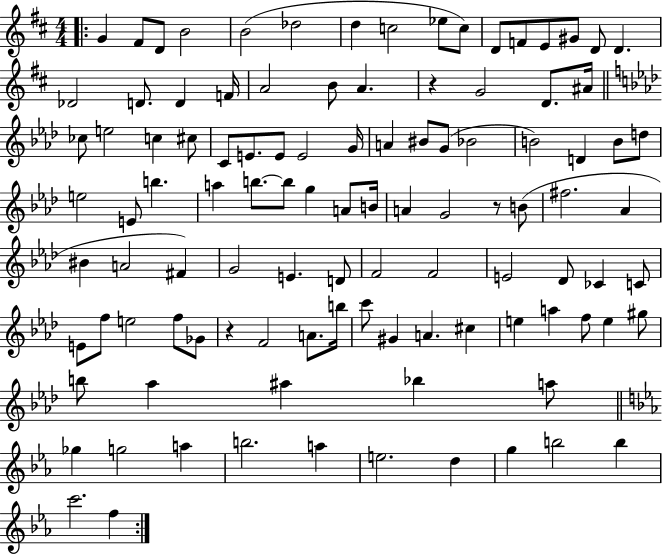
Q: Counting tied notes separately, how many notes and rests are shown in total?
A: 106